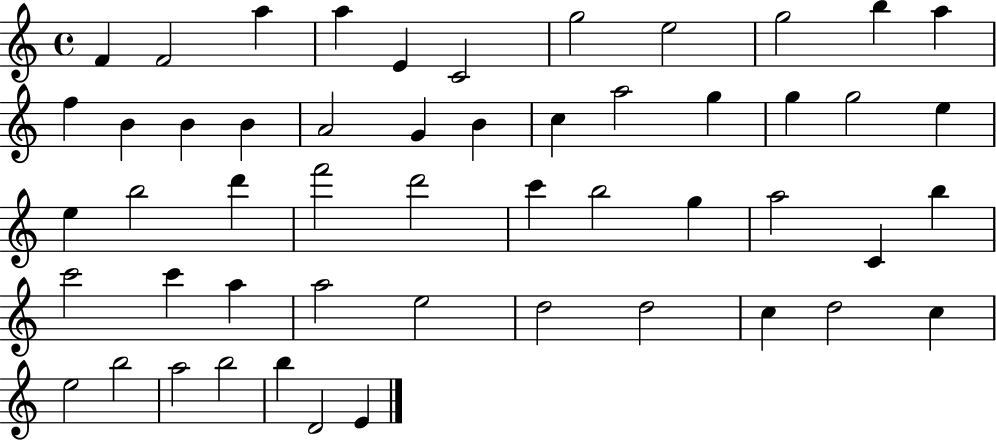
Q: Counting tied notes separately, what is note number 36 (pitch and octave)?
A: C6